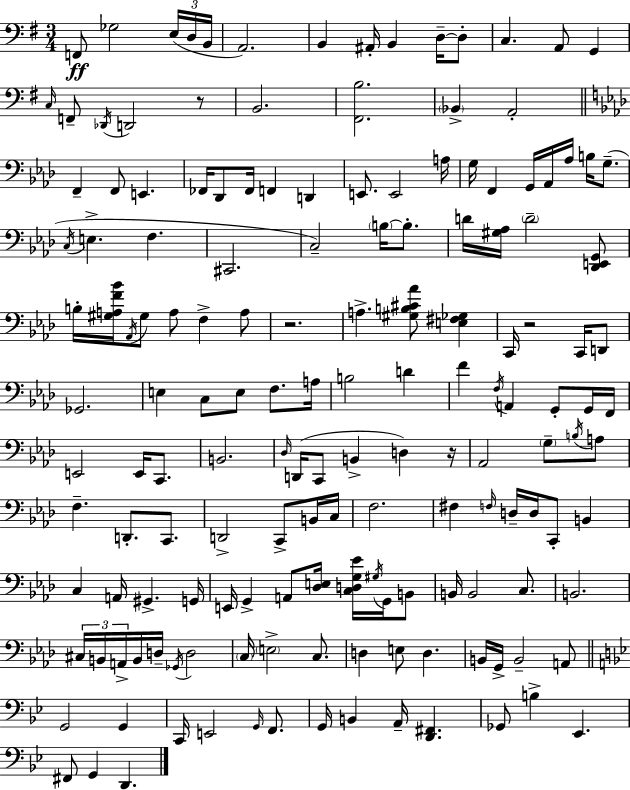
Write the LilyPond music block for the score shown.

{
  \clef bass
  \numericTimeSignature
  \time 3/4
  \key g \major
  f,8\ff ges2 \tuplet 3/2 { e16( d16 b,16 } | a,2.) | b,4 ais,16-. b,4 d16--~ d8-. | c4. a,8 g,4 | \break \grace { c16 } f,8-- \acciaccatura { des,16 } d,2 r8 | b,2. | <fis, b>2. | \parenthesize bes,4-> a,2-. | \break \bar "||" \break \key f \minor f,4-- f,8 e,4. | fes,16 des,8 fes,16 f,4 d,4 | e,8. e,2 a16 | g16 f,4 g,16 aes,16 aes16 b16 g8.--( | \break \acciaccatura { c16 } e4.-> f4. | cis,2. | c2--) \parenthesize b16~ b8.-. | d'16 <gis aes>16 \parenthesize d'2-- <des, e, g,>8 | \break b16-. <gis a f' bes'>16 \acciaccatura { aes,16 } gis8 a8 f4-> a8 | r2. | a4.-> <gis b cis' aes'>8 <e fis ges>4 | c,16 r2 c,16 d,8 | \break ges,2. | e4 c8 e8 f8. a16 | b2 d'4 | f'4 \acciaccatura { f16 } a,4 g,8-. g,16 f,16 | \break e,2 e,16 c,8. | b,2. | \grace { des16 } d,16( c,8 b,4-> d4) r16 | aes,2 \parenthesize g8-- \acciaccatura { b16 } a8 | \break f4.-- d,8.-. c,8. | d,2-> c,8-> b,16 c16 | f2. | fis4 \grace { f16 } d16-- d16 c,8-. b,4 | \break c4 a,16 gis,4.-> g,16 | e,16 g,4-> a,8 <des e>16 <c d g ees'>16 \acciaccatura { gis16 } g,16 b,8 | b,16 b,2 c8. | b,2. | \break \tuplet 3/2 { cis16 b,16 a,16-> } b,16 d16-- \acciaccatura { ges,16 } d2 | \parenthesize c16 \parenthesize e2-> c8. | d4 e8 d4. | b,16 g,16-> b,2-- a,8 | \break \bar "||" \break \key g \minor g,2 g,4 | c,16 e,2 \grace { g,16 } f,8. | g,16 b,4 a,16-- <d, fis,>4. | ges,8 b4-> ees,4. | \break fis,8 g,4 d,4. | \bar "|."
}